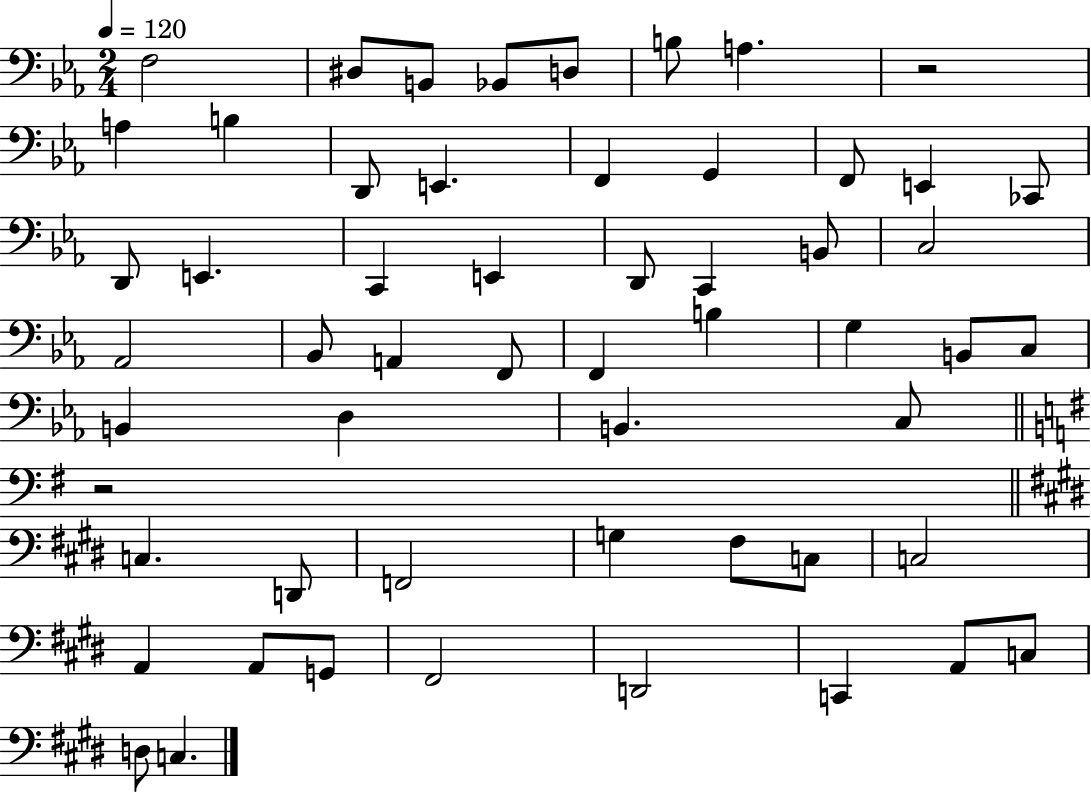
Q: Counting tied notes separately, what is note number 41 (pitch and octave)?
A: G3